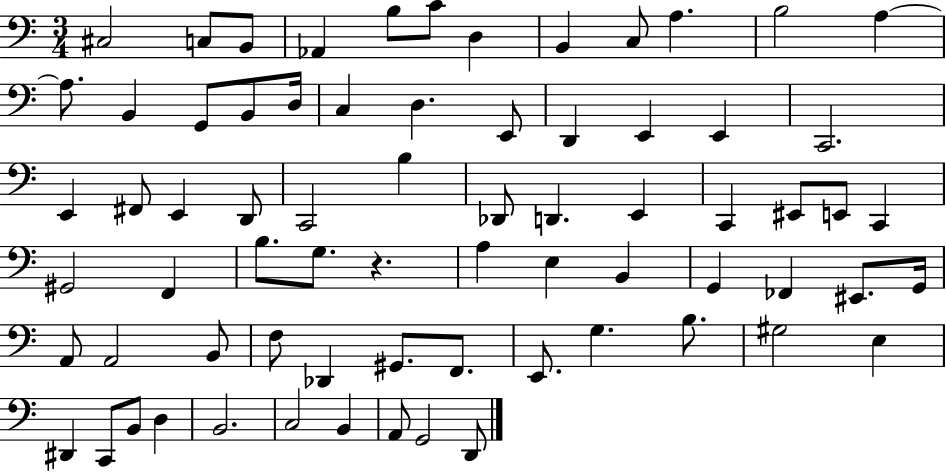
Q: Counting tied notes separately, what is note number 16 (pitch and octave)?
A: B2